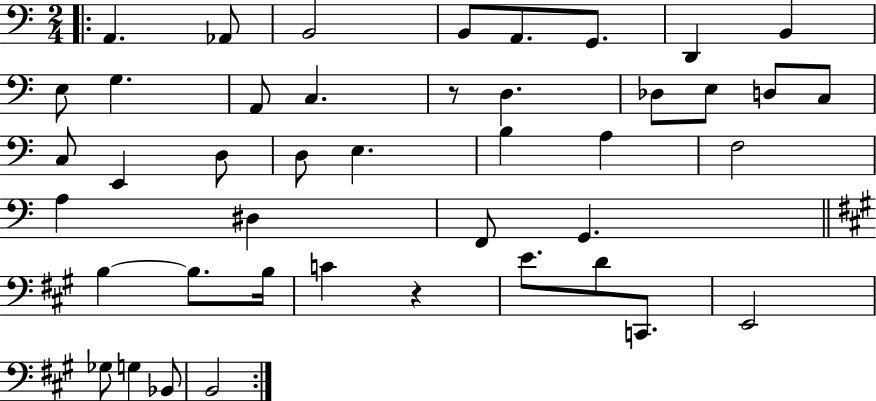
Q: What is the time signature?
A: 2/4